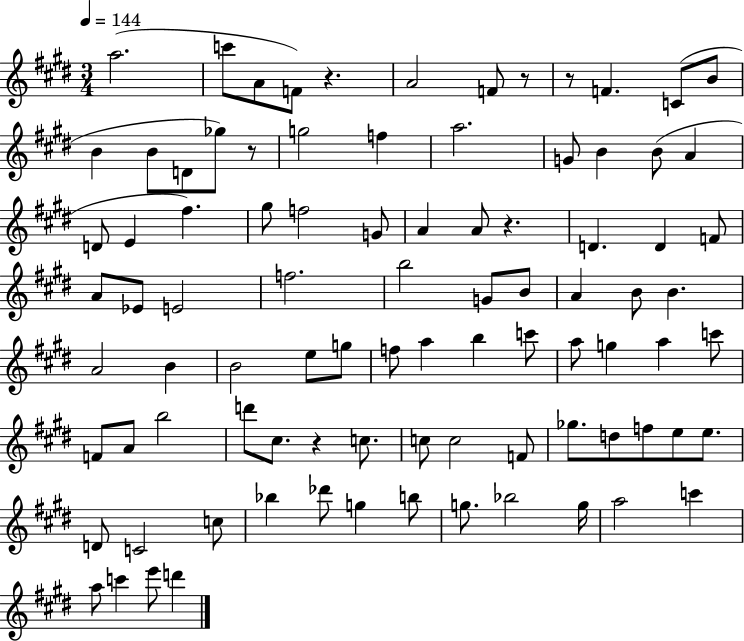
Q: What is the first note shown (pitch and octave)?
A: A5